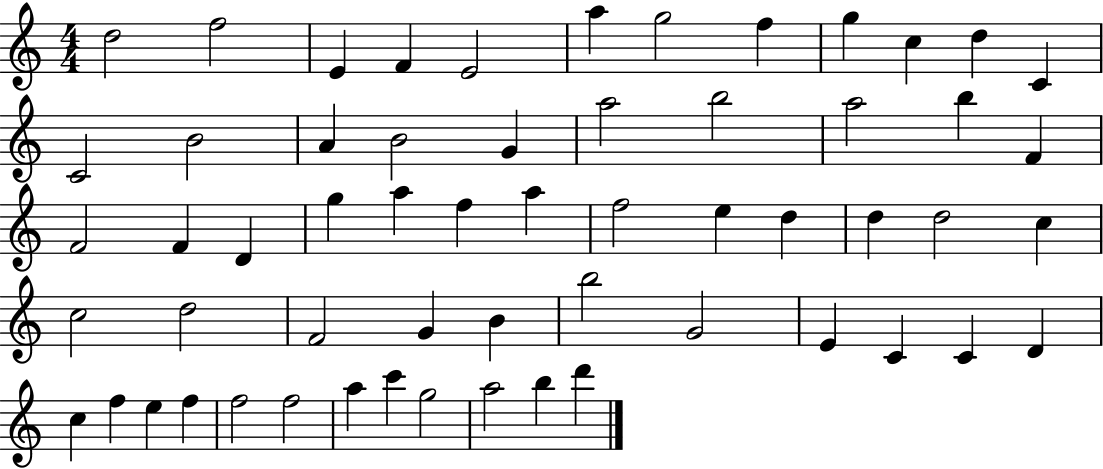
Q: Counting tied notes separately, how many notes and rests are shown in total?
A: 58